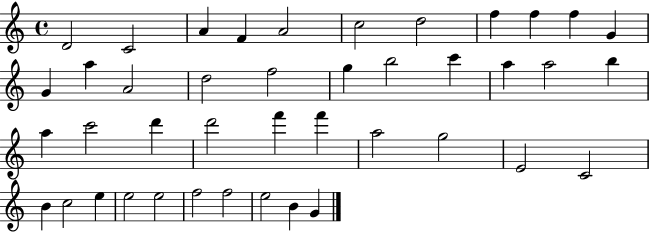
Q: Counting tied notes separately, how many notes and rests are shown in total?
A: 42